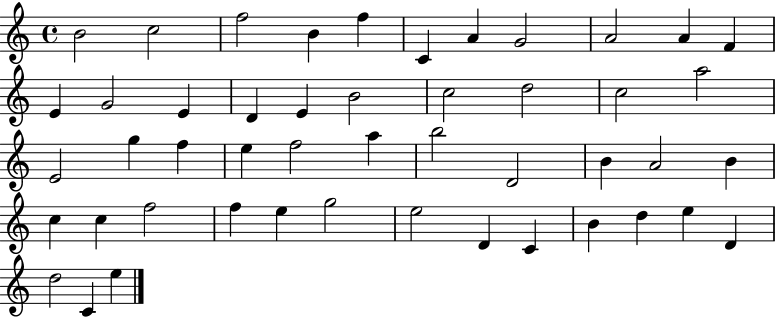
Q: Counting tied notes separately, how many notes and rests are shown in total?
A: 48